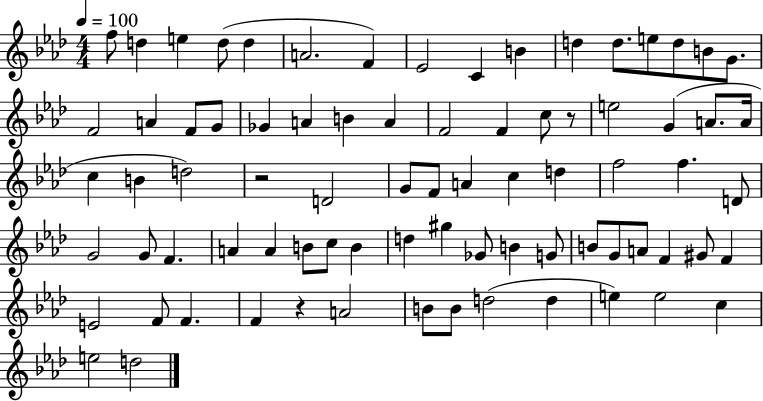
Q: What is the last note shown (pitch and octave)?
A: D5